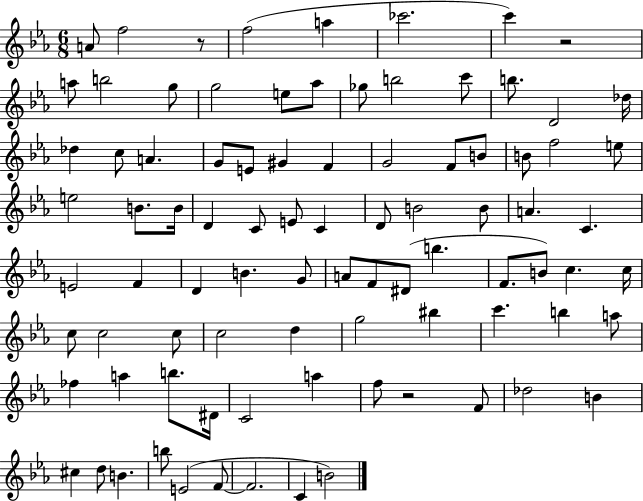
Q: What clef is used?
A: treble